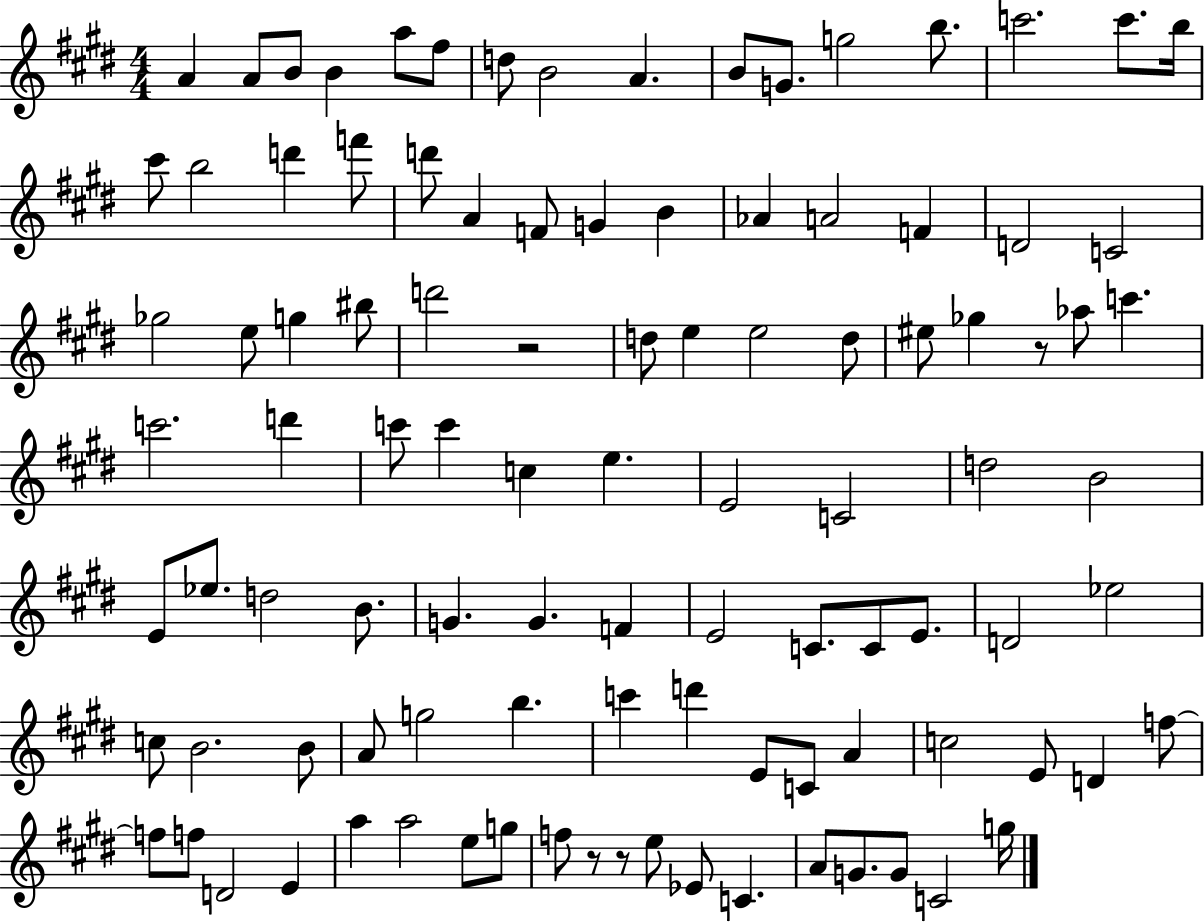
{
  \clef treble
  \numericTimeSignature
  \time 4/4
  \key e \major
  a'4 a'8 b'8 b'4 a''8 fis''8 | d''8 b'2 a'4. | b'8 g'8. g''2 b''8. | c'''2. c'''8. b''16 | \break cis'''8 b''2 d'''4 f'''8 | d'''8 a'4 f'8 g'4 b'4 | aes'4 a'2 f'4 | d'2 c'2 | \break ges''2 e''8 g''4 bis''8 | d'''2 r2 | d''8 e''4 e''2 d''8 | eis''8 ges''4 r8 aes''8 c'''4. | \break c'''2. d'''4 | c'''8 c'''4 c''4 e''4. | e'2 c'2 | d''2 b'2 | \break e'8 ees''8. d''2 b'8. | g'4. g'4. f'4 | e'2 c'8. c'8 e'8. | d'2 ees''2 | \break c''8 b'2. b'8 | a'8 g''2 b''4. | c'''4 d'''4 e'8 c'8 a'4 | c''2 e'8 d'4 f''8~ | \break f''8 f''8 d'2 e'4 | a''4 a''2 e''8 g''8 | f''8 r8 r8 e''8 ees'8 c'4. | a'8 g'8. g'8 c'2 g''16 | \break \bar "|."
}